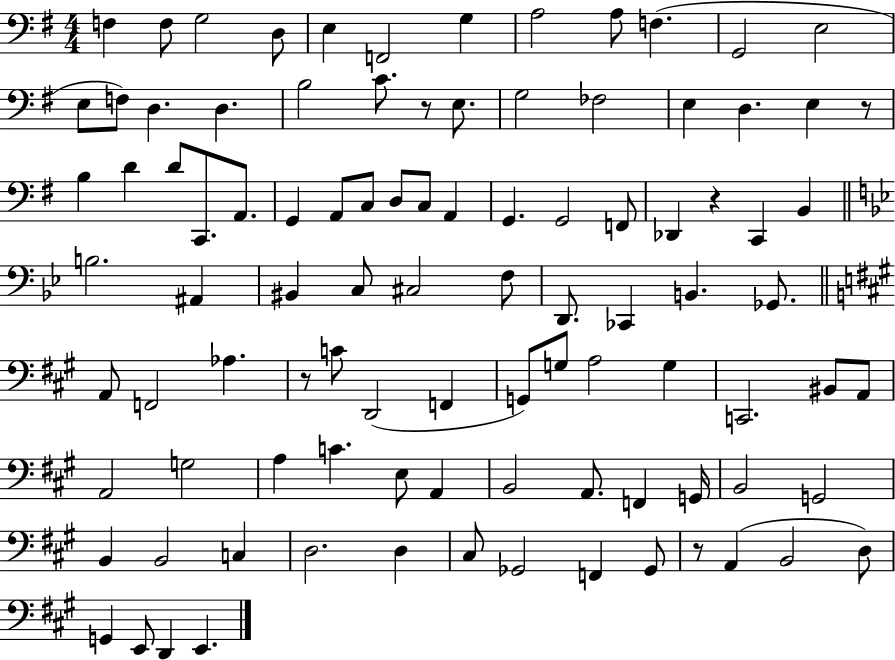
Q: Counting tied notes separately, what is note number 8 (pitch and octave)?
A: A3